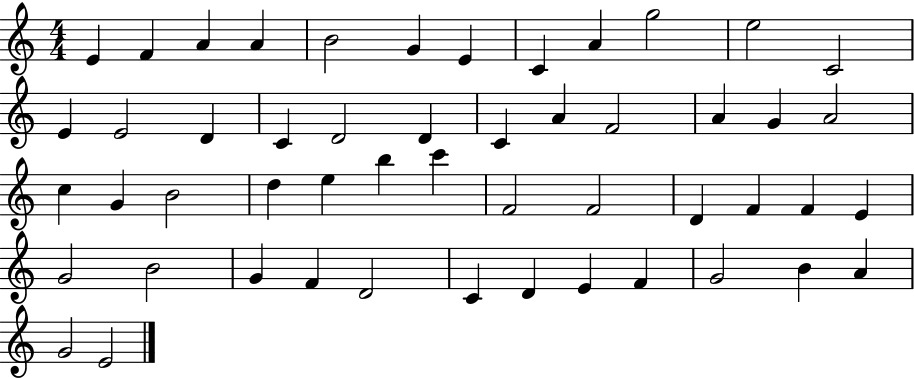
E4/q F4/q A4/q A4/q B4/h G4/q E4/q C4/q A4/q G5/h E5/h C4/h E4/q E4/h D4/q C4/q D4/h D4/q C4/q A4/q F4/h A4/q G4/q A4/h C5/q G4/q B4/h D5/q E5/q B5/q C6/q F4/h F4/h D4/q F4/q F4/q E4/q G4/h B4/h G4/q F4/q D4/h C4/q D4/q E4/q F4/q G4/h B4/q A4/q G4/h E4/h